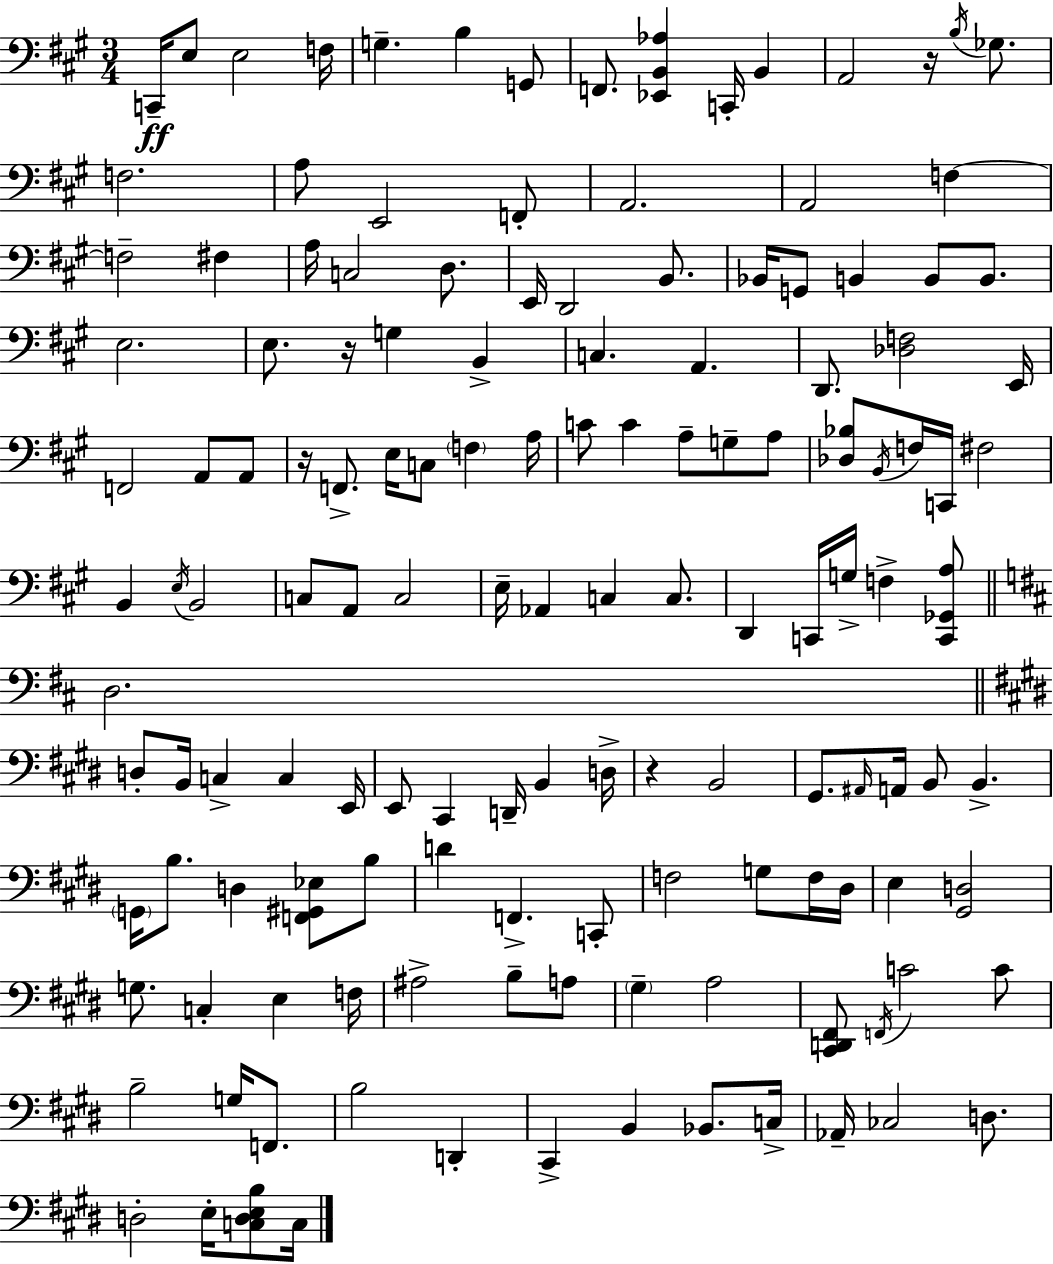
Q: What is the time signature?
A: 3/4